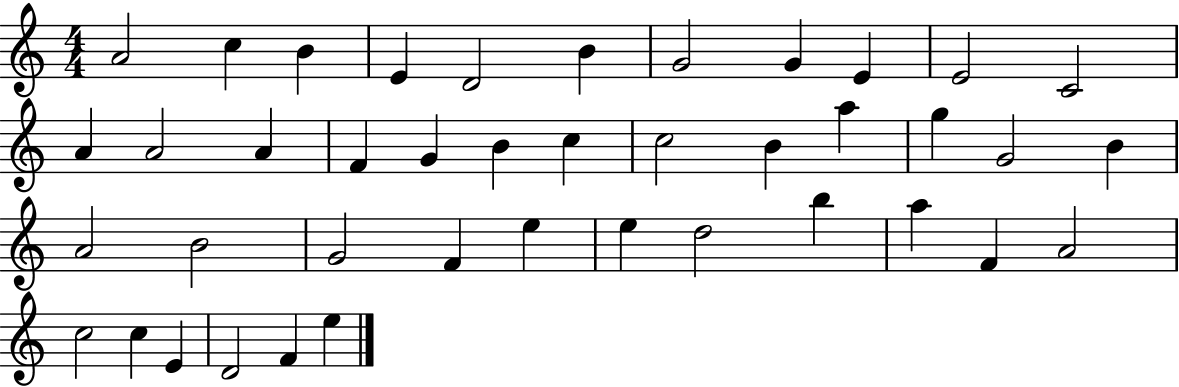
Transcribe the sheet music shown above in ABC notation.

X:1
T:
M:4/4
L:1/8
K:C
A4 c2 B2 | E2 D4 B2 | G4 G2 E2 | E4 C4 |
A2 A4 A2 | F2 G2 B2 c2 | c4 B2 a2 | g2 G4 B2 |
A4 B4 | G4 F2 e2 | e2 d4 b2 | a2 F2 A4 |
c4 c2 E2 | D4 F2 e2 |]